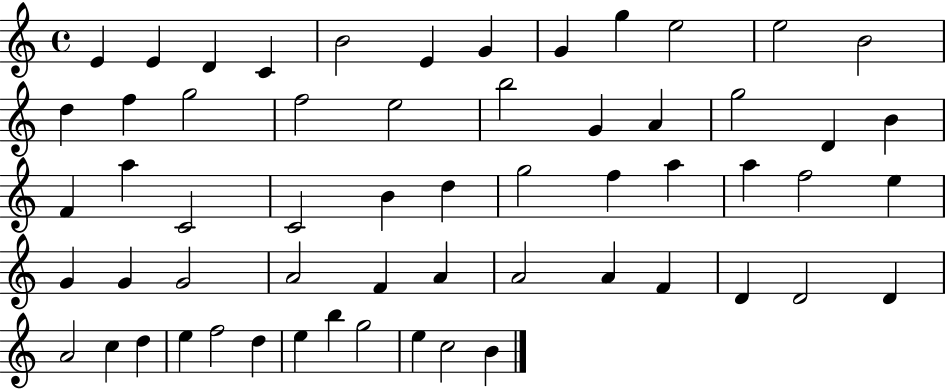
X:1
T:
M:C
L:1/8
K:C
E2 E2 D2 C2 | B4 E2 G2 | G2 g2 e4 | e4 B4 |
d2 f2 g4 | f4 e4 | b4 G2 A2 | g4 D2 B2 |
F2 a2 C4 | C4 B2 d2 | g4 f2 a2 | a2 f4 e2 |
G2 G2 G4 | A4 F2 A2 | A4 A2 F2 | D2 D4 D2 |
A4 c2 d2 | e2 f4 d2 | e2 b2 g4 | e2 c4 B2 |]